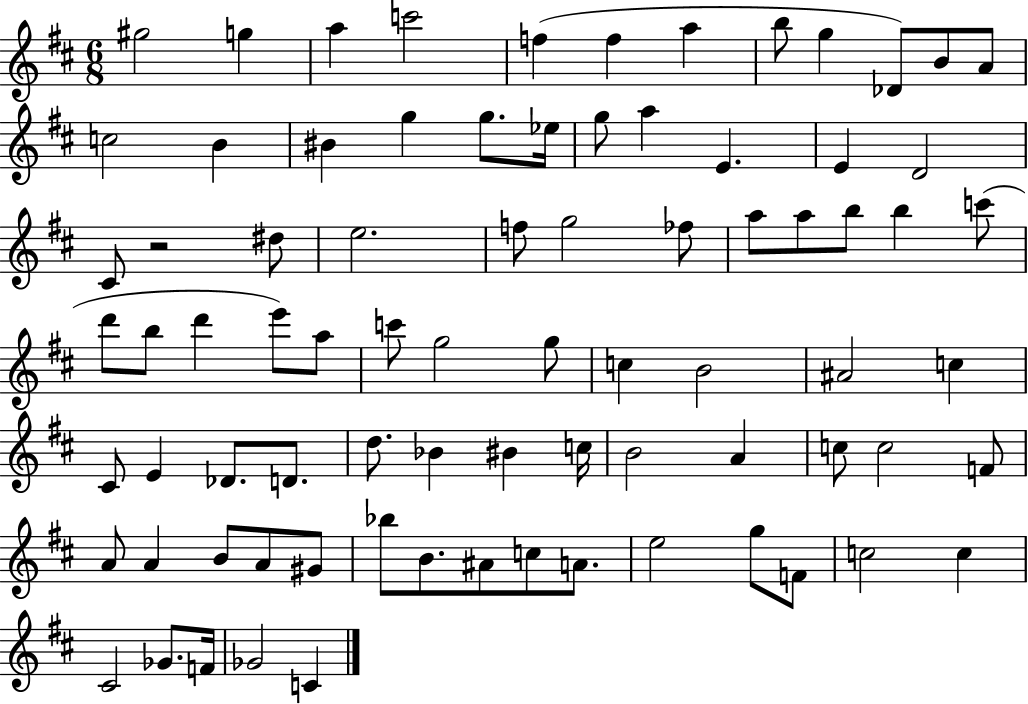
G#5/h G5/q A5/q C6/h F5/q F5/q A5/q B5/e G5/q Db4/e B4/e A4/e C5/h B4/q B#4/q G5/q G5/e. Eb5/s G5/e A5/q E4/q. E4/q D4/h C#4/e R/h D#5/e E5/h. F5/e G5/h Fb5/e A5/e A5/e B5/e B5/q C6/e D6/e B5/e D6/q E6/e A5/e C6/e G5/h G5/e C5/q B4/h A#4/h C5/q C#4/e E4/q Db4/e. D4/e. D5/e. Bb4/q B#4/q C5/s B4/h A4/q C5/e C5/h F4/e A4/e A4/q B4/e A4/e G#4/e Bb5/e B4/e. A#4/e C5/e A4/e. E5/h G5/e F4/e C5/h C5/q C#4/h Gb4/e. F4/s Gb4/h C4/q